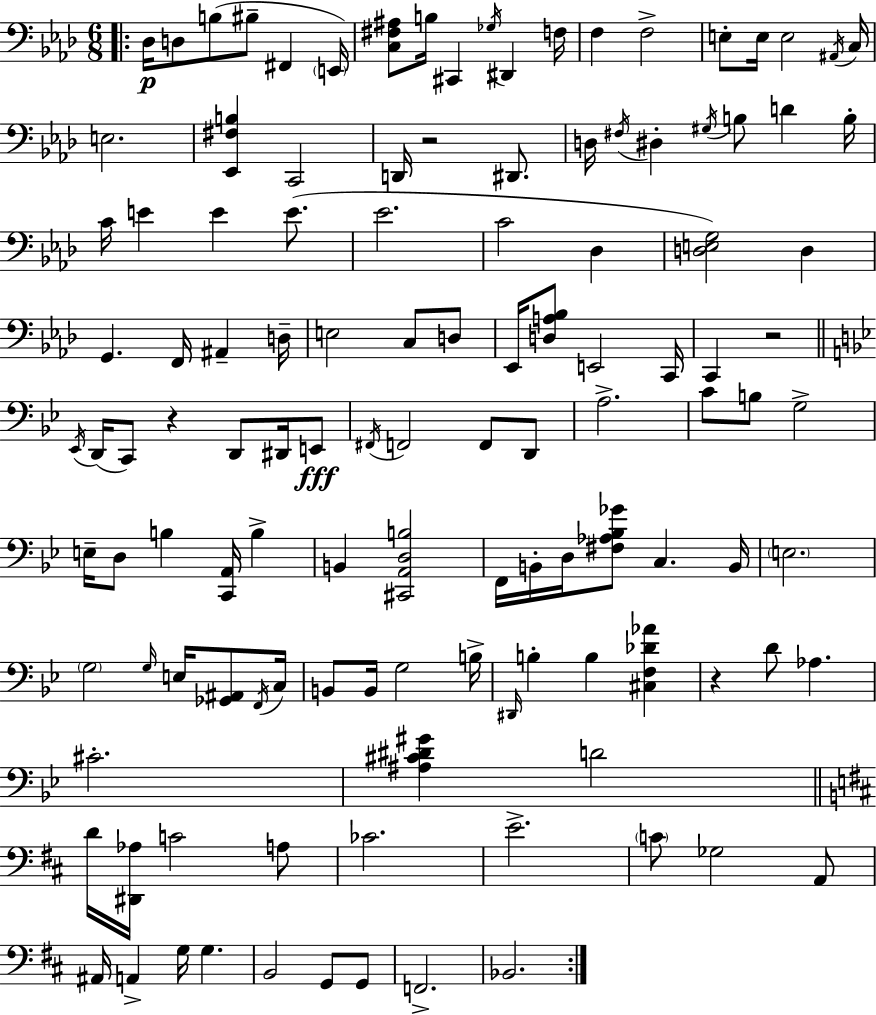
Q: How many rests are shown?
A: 4